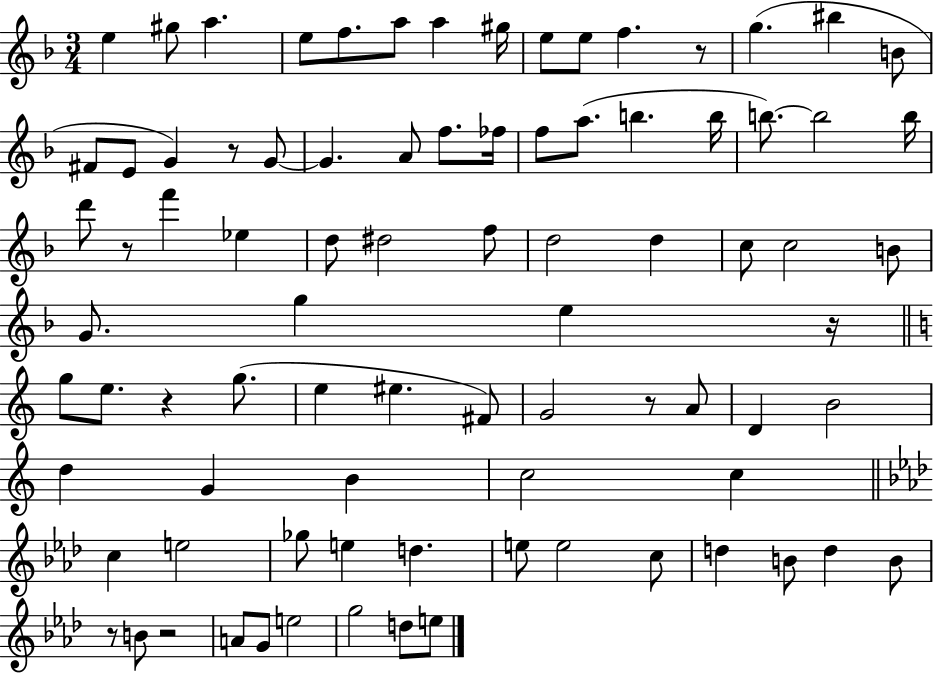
X:1
T:
M:3/4
L:1/8
K:F
e2 ^g a3 | e f3/2 a a2 ^g/2 | e e f3 z | (g3 ^b2 =B |
^F E G2) z G- | G3 A f3/2 _f/2 | f (a3/2 =b3 =b/2 | =b3/2-) =b4 =b/2 |
d' z f'2 _e2 | d ^d4 f | d4 d2 | c c4 =B |
G3/2 g2 e2 z/2 ||
K:Am
g e3/2 z2 (g3/2 | e2 ^e3 ^F) | G4 z A | D2 B4 |
d2 G2 B2 | c4 c2 ||
K:Ab
c2 =e4 | _g =e2 =d3 | =e =e4 c | =d2 =B =d2 =B |
z =B z4 | =A G =e4 | g4 =d =e |]